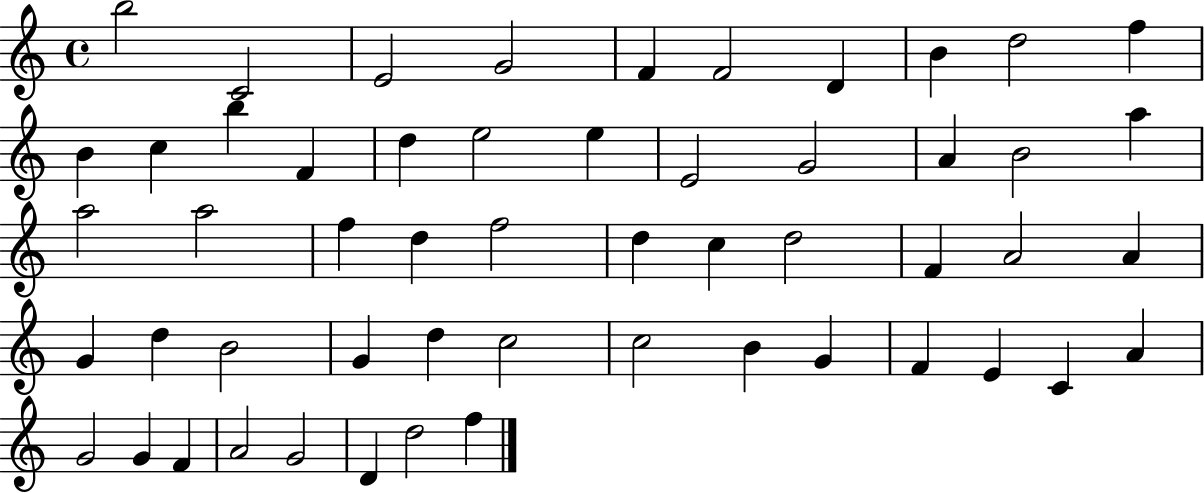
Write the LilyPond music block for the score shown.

{
  \clef treble
  \time 4/4
  \defaultTimeSignature
  \key c \major
  b''2 c'2 | e'2 g'2 | f'4 f'2 d'4 | b'4 d''2 f''4 | \break b'4 c''4 b''4 f'4 | d''4 e''2 e''4 | e'2 g'2 | a'4 b'2 a''4 | \break a''2 a''2 | f''4 d''4 f''2 | d''4 c''4 d''2 | f'4 a'2 a'4 | \break g'4 d''4 b'2 | g'4 d''4 c''2 | c''2 b'4 g'4 | f'4 e'4 c'4 a'4 | \break g'2 g'4 f'4 | a'2 g'2 | d'4 d''2 f''4 | \bar "|."
}